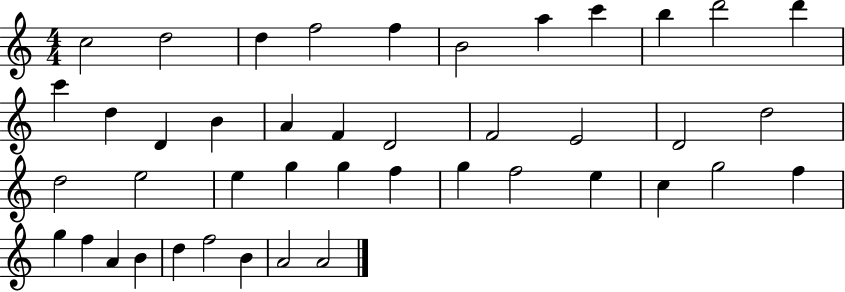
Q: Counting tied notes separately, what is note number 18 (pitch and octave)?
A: D4